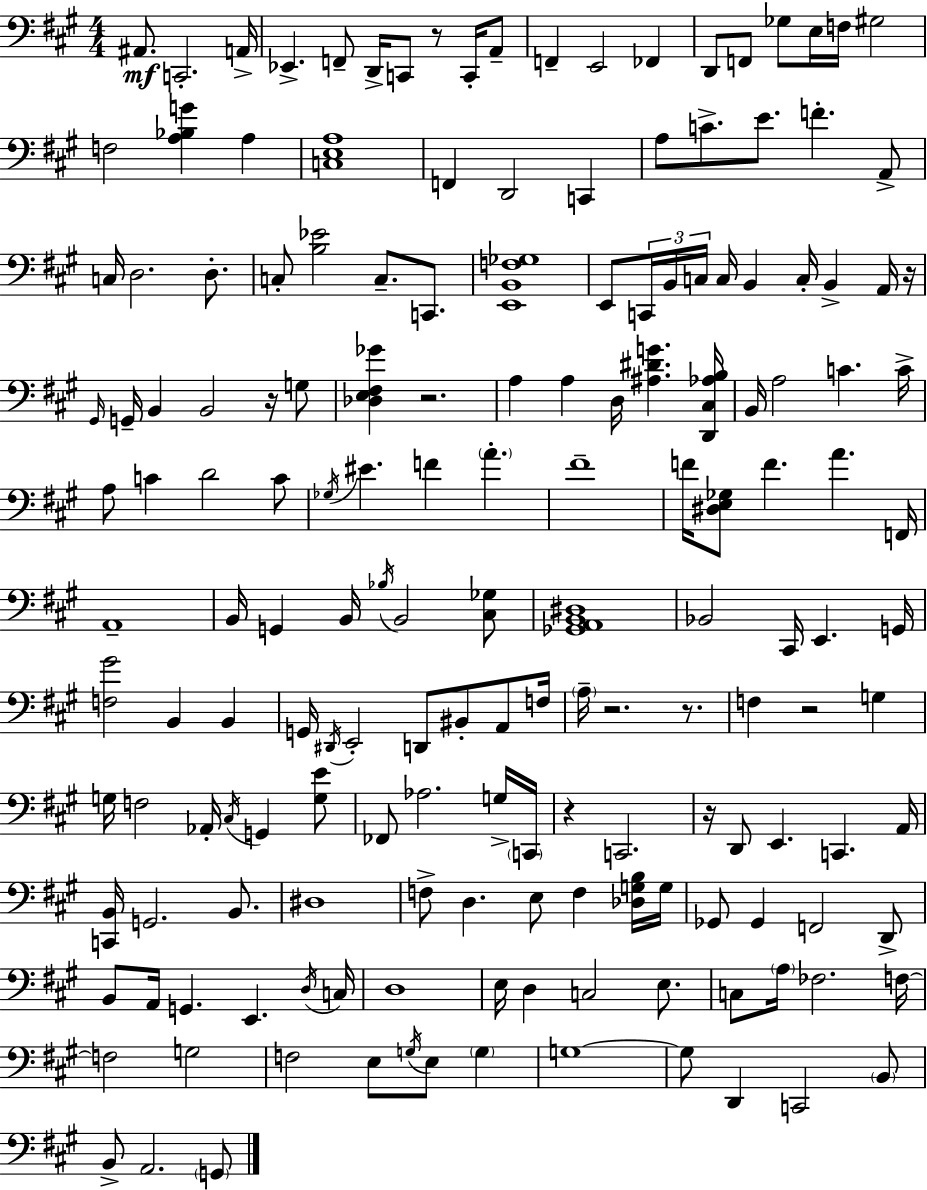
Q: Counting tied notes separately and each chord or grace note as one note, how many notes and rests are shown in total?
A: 169